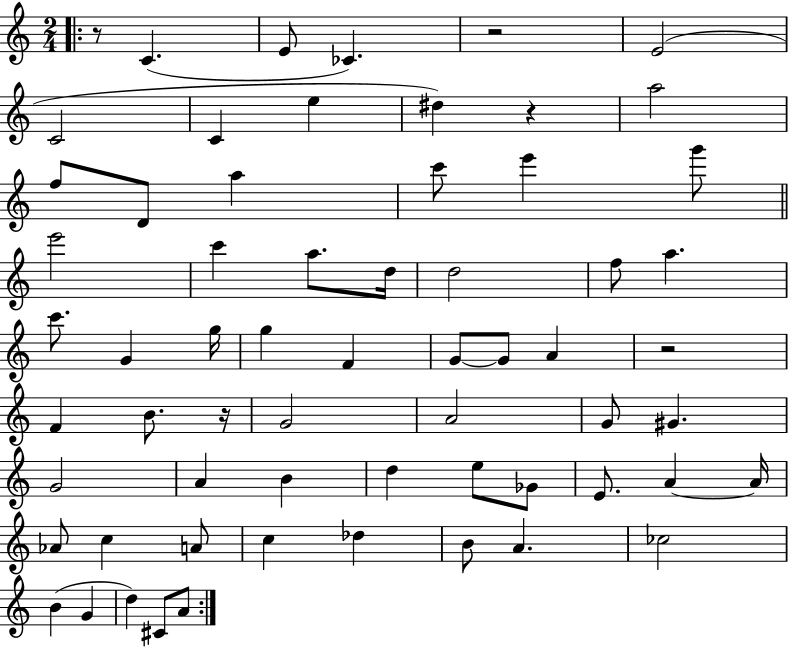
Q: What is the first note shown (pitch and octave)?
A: C4